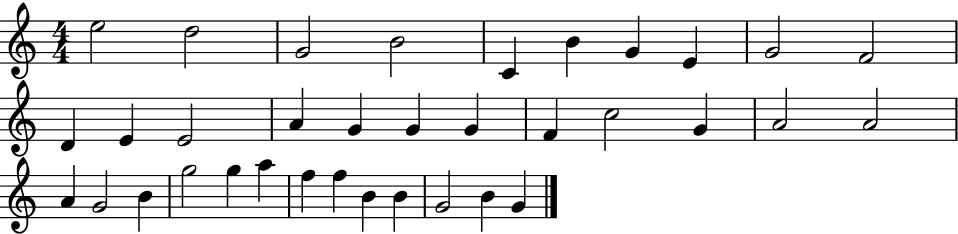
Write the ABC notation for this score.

X:1
T:
M:4/4
L:1/8
K:C
e4 d4 | G4 B4 | C2 B2 G2 E2 | G4 F4 |
D2 E2 E4 | A2 G2 G2 G2 | F2 c4 G2 | A4 A4 |
A2 G4 B2 | g4 g2 a2 | f2 f2 B2 B2 | G4 B2 G2 |]